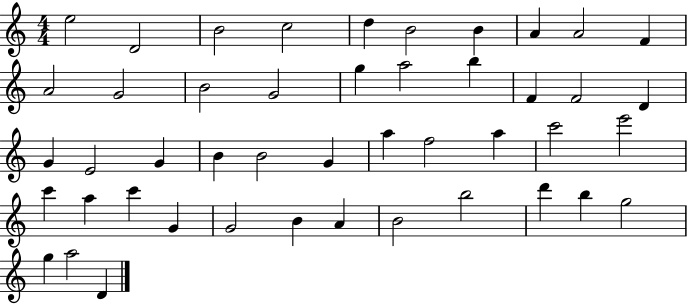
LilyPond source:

{
  \clef treble
  \numericTimeSignature
  \time 4/4
  \key c \major
  e''2 d'2 | b'2 c''2 | d''4 b'2 b'4 | a'4 a'2 f'4 | \break a'2 g'2 | b'2 g'2 | g''4 a''2 b''4 | f'4 f'2 d'4 | \break g'4 e'2 g'4 | b'4 b'2 g'4 | a''4 f''2 a''4 | c'''2 e'''2 | \break c'''4 a''4 c'''4 g'4 | g'2 b'4 a'4 | b'2 b''2 | d'''4 b''4 g''2 | \break g''4 a''2 d'4 | \bar "|."
}